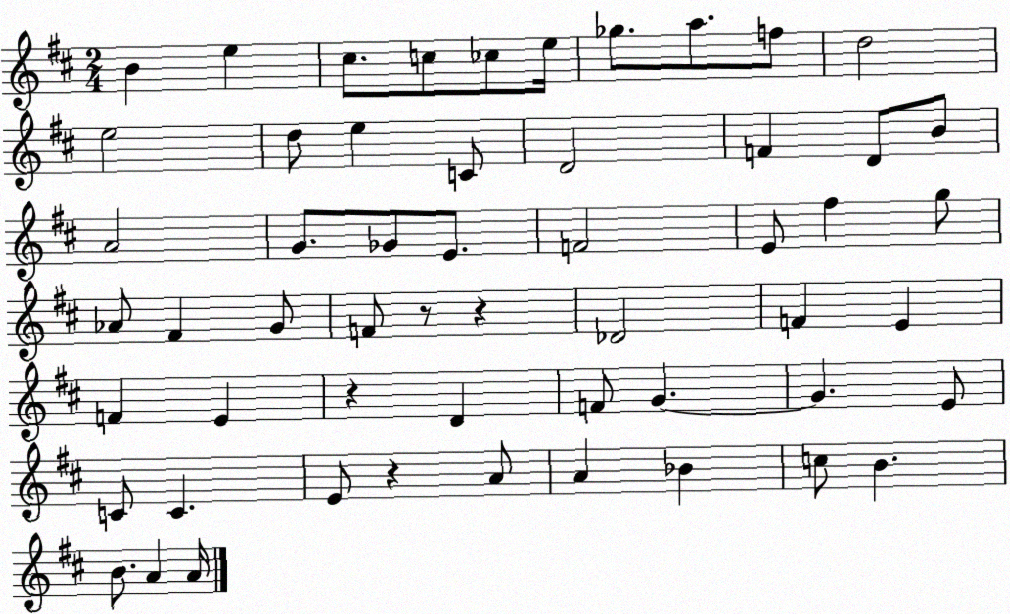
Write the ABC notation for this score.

X:1
T:
M:2/4
L:1/8
K:D
B2 e2 | c3/2 =c _c e/2 | _g3/2 a3/2 =f | d4 |
e4 | d e2 =C | D4 | =F2 D B |
A4 | G3/2 _G E3/2 | =F4 | E f2 g |
_A F2 G | =F z z2 | _D4 | =F2 E2 |
=F2 E2 | z2 D2 | =F G3- | G3 E |
=C =C3 | E z2 A | A2 _B2 | =c B3 |
B3/2 A2 A/2 |]